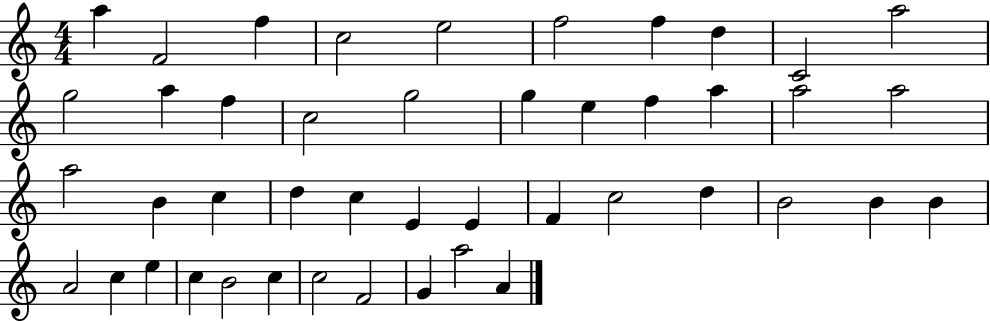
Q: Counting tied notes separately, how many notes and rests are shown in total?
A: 45